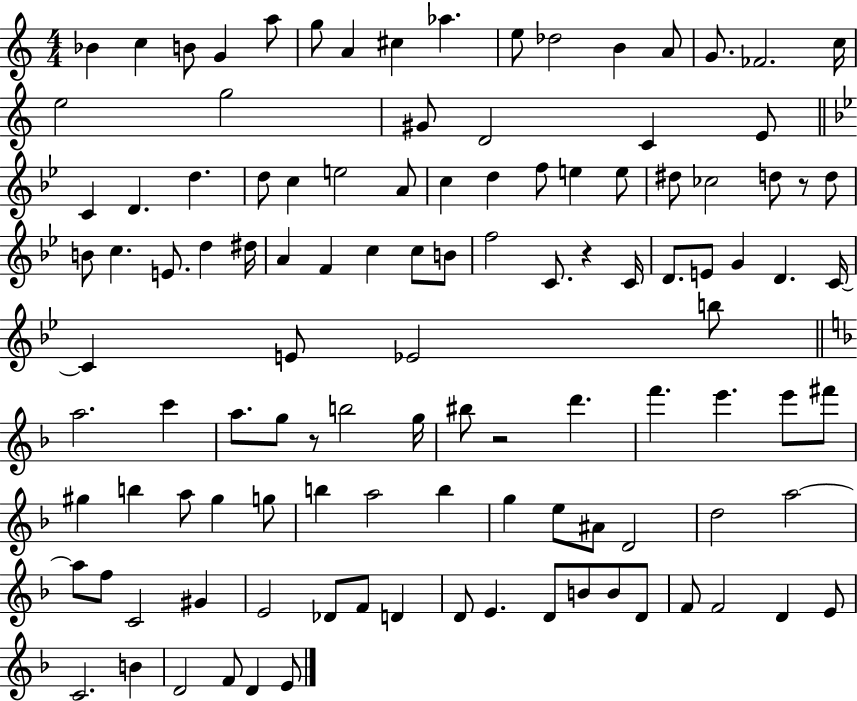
X:1
T:
M:4/4
L:1/8
K:C
_B2 c2 =B G2 a | g A2 ^c2 _a3 | e _d4 B2 A | G3/2 _F6 c/2 |
e4 g4 | ^G D4 C2 E ||
K:Bb
C2 D3 d3 | d c2 =e4 A | c2 d2 f =e2 =e | ^d _c4 =d z =d |
=B c3 =E3/2 d2 ^d/2 | A2 F2 c2 c =B | f4 C3/2 z2 C/2 | D3/2 =E G2 D3 C/2- |
C2 =E _E4 =b ||
K:F
a6 c'2 | a3/2 g z =b4 g/2 | ^b z4 d'3 | f'3 e'3 e' ^f' |
^g2 =b2 a ^g2 =g | =b2 a4 =b2 | g2 e ^A D4 | d4 a4- |
a f C4 ^G2 | E4 _D F =D2 | D E3 D =B =B D | F F4 D2 E |
C6 =B2 | D4 F D2 E |]